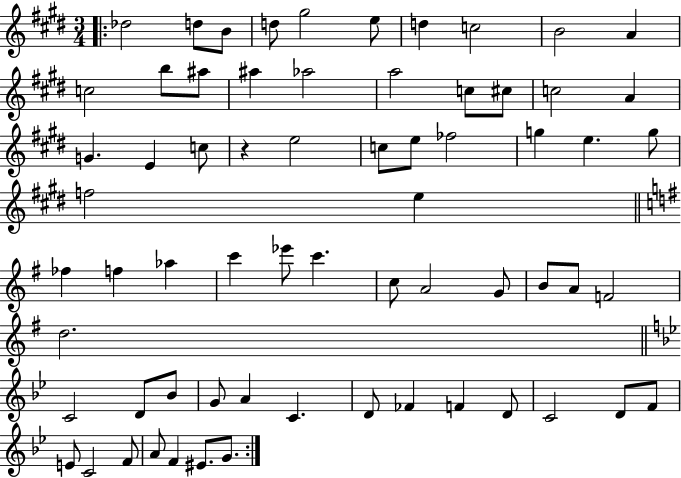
{
  \clef treble
  \numericTimeSignature
  \time 3/4
  \key e \major
  \repeat volta 2 { \bar ".|:" des''2 d''8 b'8 | d''8 gis''2 e''8 | d''4 c''2 | b'2 a'4 | \break c''2 b''8 ais''8 | ais''4 aes''2 | a''2 c''8 cis''8 | c''2 a'4 | \break g'4. e'4 c''8 | r4 e''2 | c''8 e''8 fes''2 | g''4 e''4. g''8 | \break f''2 e''4 | \bar "||" \break \key g \major fes''4 f''4 aes''4 | c'''4 ees'''8 c'''4. | c''8 a'2 g'8 | b'8 a'8 f'2 | \break d''2. | \bar "||" \break \key bes \major c'2 d'8 bes'8 | g'8 a'4 c'4. | d'8 fes'4 f'4 d'8 | c'2 d'8 f'8 | \break e'8 c'2 f'8 | a'8 f'4 eis'8. g'8. | }
}